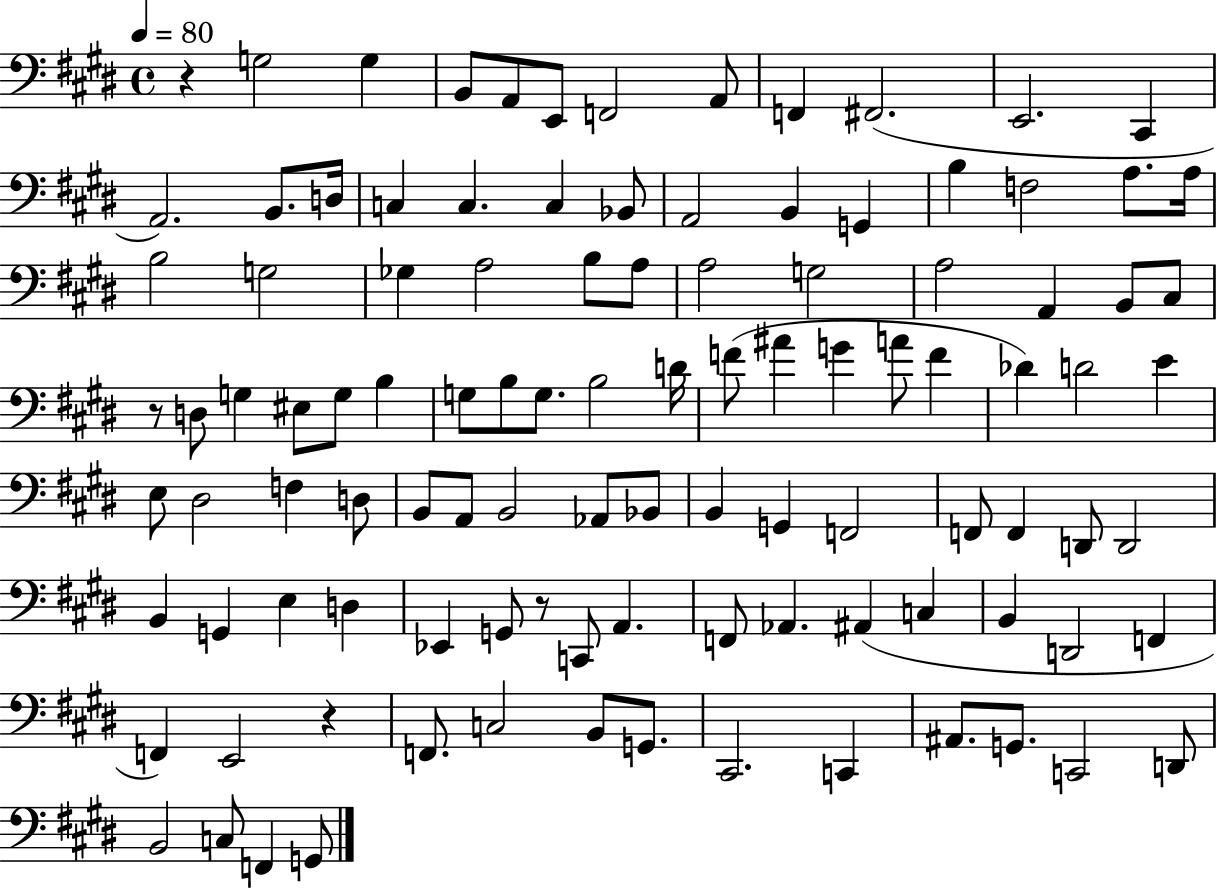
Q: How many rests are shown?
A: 4